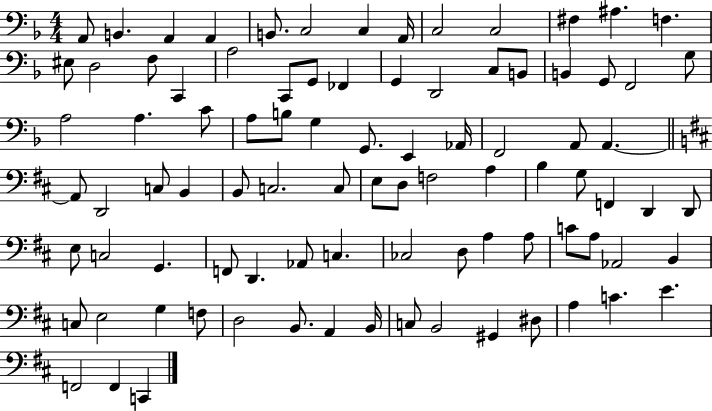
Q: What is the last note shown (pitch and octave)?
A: C2